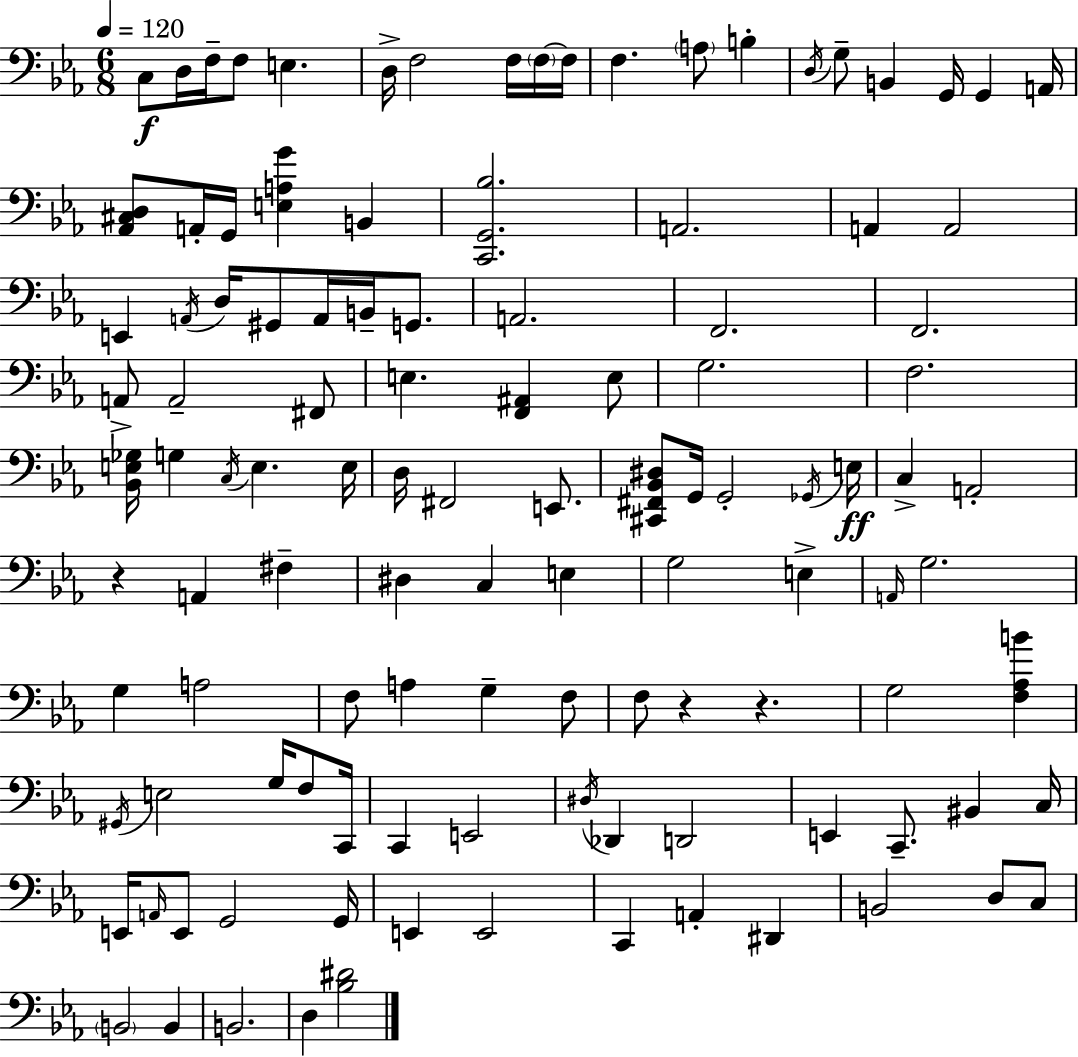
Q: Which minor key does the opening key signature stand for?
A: C minor